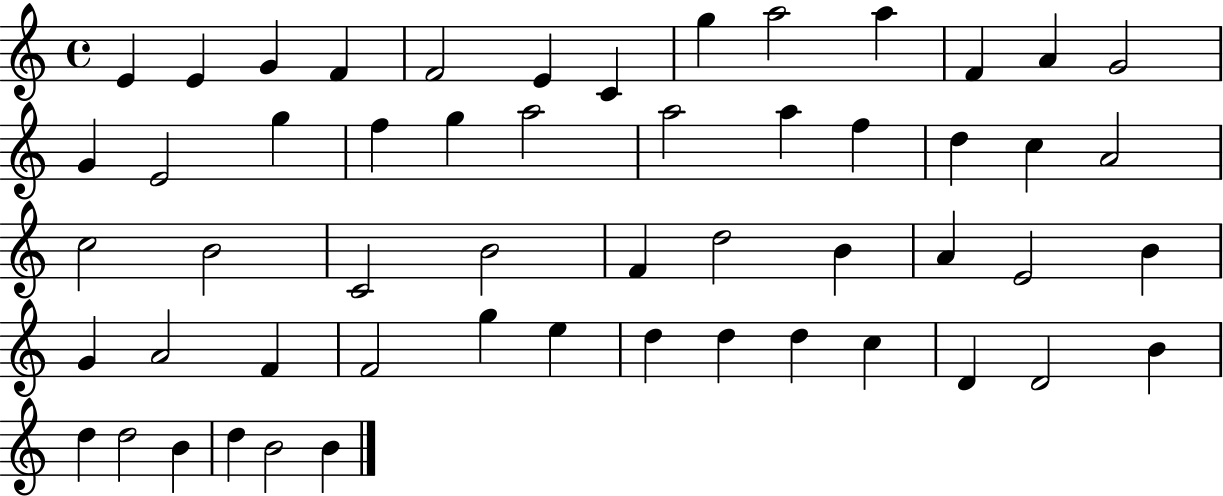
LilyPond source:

{
  \clef treble
  \time 4/4
  \defaultTimeSignature
  \key c \major
  e'4 e'4 g'4 f'4 | f'2 e'4 c'4 | g''4 a''2 a''4 | f'4 a'4 g'2 | \break g'4 e'2 g''4 | f''4 g''4 a''2 | a''2 a''4 f''4 | d''4 c''4 a'2 | \break c''2 b'2 | c'2 b'2 | f'4 d''2 b'4 | a'4 e'2 b'4 | \break g'4 a'2 f'4 | f'2 g''4 e''4 | d''4 d''4 d''4 c''4 | d'4 d'2 b'4 | \break d''4 d''2 b'4 | d''4 b'2 b'4 | \bar "|."
}